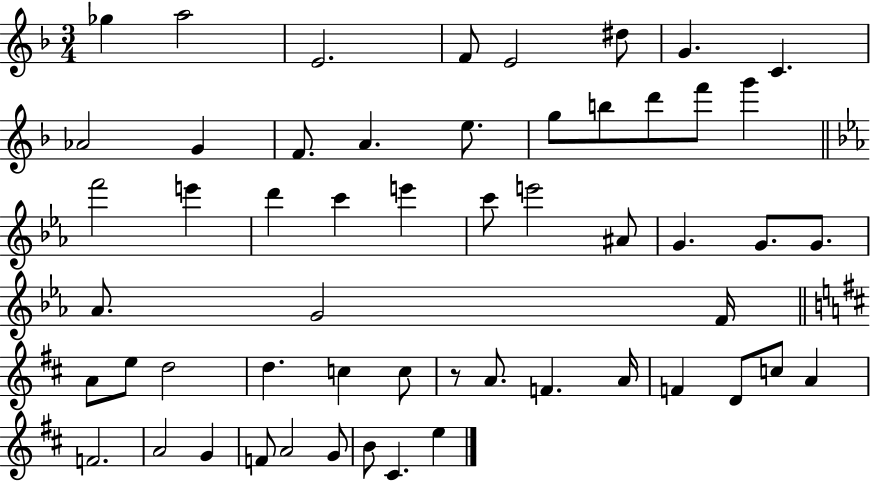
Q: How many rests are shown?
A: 1